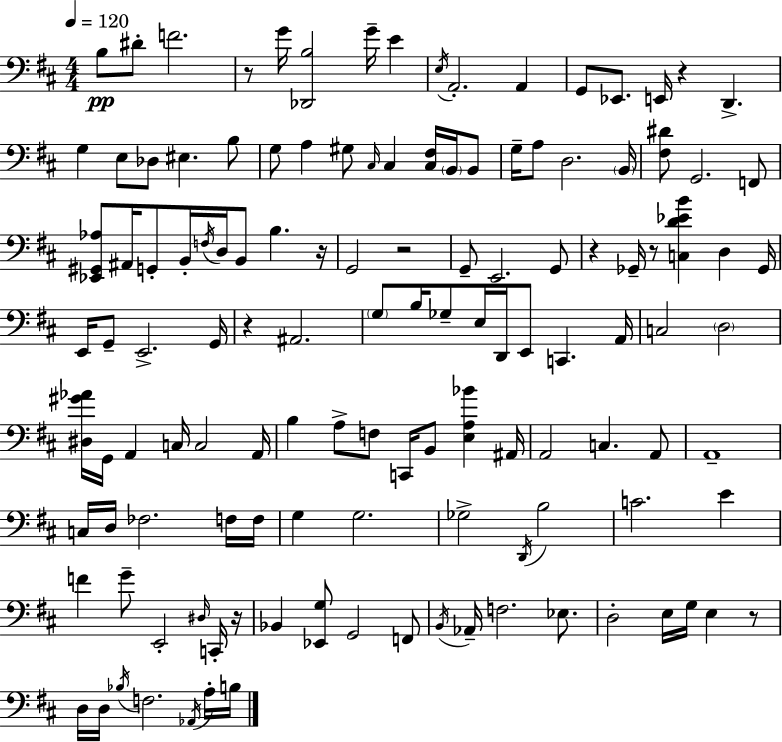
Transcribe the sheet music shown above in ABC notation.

X:1
T:
M:4/4
L:1/8
Q:1/4=120
K:D clef=bass
!pp!B, .^D =F6 | z G/2 [_D,,B,]4 !tenuto!G/2 E2 | {/E,/2} .A,,6 A,,2 | G,, _E,,3/2 =E,,/2 z2 !accent!D,,3 |
G,2 E, _D, ^E,3 B, | G, A,2 ^G, {C,/2} C,2 [C,F,]/2 B,,/2 B,, | !tenuto!G,/2 A, D,6 B,,/2 | [F,^D] G,,6 =F,, |
[_E,,^G,,_A,] ^A,,/2 .=G,, .B,,/2 {/=F,/2} D,/2 B,, B,3 z/2 | G,,4 z4 | !tenuto!G,, E,,6 G,, | z2 !tenuto!_G,,/2 z [=C,D_EB]2 D,2 _G,,/2 |
E,,/2 !tenuto!G,, !accent!E,,6 G,,/2 | z2 ^A,,6 | G, B,/2 !tenuto!_G, E,/2 D,,/2 E,, =C,,3 A,,/2 | =C,4 D,4 |
[^D,^G_A]/2 =G,,/2 =A,,2 =C,/2 =C,4 =A,,/2 | B,2 !accent!A, =F, =C,,/2 B,, [E,A,_B]2 ^A,,/2 | A,,4 =C,3 A,, | !tenuto!A,,8 |
=C,/2 D,/2 _F,6 =F,/2 =F,/2 | G,2 G,6 | !accent!_G,4 {/D,,/2} B,4 | =C6 E2 |
=F2 !tenuto!G .E,,4 {^D,/2} .=C,,/2 z/2 | _B,,2 [_E,,G,] G,,4 =F,, | {/B,,/2} !tenuto!_A,,/2 =F,6 _E,3/2 | .D,4 E,/2 G,/2 E,2 z |
D,/2 D,/2 {/_B,/2} =F,6 {/_A,,/2} .=A,/2 =B,/2 |]